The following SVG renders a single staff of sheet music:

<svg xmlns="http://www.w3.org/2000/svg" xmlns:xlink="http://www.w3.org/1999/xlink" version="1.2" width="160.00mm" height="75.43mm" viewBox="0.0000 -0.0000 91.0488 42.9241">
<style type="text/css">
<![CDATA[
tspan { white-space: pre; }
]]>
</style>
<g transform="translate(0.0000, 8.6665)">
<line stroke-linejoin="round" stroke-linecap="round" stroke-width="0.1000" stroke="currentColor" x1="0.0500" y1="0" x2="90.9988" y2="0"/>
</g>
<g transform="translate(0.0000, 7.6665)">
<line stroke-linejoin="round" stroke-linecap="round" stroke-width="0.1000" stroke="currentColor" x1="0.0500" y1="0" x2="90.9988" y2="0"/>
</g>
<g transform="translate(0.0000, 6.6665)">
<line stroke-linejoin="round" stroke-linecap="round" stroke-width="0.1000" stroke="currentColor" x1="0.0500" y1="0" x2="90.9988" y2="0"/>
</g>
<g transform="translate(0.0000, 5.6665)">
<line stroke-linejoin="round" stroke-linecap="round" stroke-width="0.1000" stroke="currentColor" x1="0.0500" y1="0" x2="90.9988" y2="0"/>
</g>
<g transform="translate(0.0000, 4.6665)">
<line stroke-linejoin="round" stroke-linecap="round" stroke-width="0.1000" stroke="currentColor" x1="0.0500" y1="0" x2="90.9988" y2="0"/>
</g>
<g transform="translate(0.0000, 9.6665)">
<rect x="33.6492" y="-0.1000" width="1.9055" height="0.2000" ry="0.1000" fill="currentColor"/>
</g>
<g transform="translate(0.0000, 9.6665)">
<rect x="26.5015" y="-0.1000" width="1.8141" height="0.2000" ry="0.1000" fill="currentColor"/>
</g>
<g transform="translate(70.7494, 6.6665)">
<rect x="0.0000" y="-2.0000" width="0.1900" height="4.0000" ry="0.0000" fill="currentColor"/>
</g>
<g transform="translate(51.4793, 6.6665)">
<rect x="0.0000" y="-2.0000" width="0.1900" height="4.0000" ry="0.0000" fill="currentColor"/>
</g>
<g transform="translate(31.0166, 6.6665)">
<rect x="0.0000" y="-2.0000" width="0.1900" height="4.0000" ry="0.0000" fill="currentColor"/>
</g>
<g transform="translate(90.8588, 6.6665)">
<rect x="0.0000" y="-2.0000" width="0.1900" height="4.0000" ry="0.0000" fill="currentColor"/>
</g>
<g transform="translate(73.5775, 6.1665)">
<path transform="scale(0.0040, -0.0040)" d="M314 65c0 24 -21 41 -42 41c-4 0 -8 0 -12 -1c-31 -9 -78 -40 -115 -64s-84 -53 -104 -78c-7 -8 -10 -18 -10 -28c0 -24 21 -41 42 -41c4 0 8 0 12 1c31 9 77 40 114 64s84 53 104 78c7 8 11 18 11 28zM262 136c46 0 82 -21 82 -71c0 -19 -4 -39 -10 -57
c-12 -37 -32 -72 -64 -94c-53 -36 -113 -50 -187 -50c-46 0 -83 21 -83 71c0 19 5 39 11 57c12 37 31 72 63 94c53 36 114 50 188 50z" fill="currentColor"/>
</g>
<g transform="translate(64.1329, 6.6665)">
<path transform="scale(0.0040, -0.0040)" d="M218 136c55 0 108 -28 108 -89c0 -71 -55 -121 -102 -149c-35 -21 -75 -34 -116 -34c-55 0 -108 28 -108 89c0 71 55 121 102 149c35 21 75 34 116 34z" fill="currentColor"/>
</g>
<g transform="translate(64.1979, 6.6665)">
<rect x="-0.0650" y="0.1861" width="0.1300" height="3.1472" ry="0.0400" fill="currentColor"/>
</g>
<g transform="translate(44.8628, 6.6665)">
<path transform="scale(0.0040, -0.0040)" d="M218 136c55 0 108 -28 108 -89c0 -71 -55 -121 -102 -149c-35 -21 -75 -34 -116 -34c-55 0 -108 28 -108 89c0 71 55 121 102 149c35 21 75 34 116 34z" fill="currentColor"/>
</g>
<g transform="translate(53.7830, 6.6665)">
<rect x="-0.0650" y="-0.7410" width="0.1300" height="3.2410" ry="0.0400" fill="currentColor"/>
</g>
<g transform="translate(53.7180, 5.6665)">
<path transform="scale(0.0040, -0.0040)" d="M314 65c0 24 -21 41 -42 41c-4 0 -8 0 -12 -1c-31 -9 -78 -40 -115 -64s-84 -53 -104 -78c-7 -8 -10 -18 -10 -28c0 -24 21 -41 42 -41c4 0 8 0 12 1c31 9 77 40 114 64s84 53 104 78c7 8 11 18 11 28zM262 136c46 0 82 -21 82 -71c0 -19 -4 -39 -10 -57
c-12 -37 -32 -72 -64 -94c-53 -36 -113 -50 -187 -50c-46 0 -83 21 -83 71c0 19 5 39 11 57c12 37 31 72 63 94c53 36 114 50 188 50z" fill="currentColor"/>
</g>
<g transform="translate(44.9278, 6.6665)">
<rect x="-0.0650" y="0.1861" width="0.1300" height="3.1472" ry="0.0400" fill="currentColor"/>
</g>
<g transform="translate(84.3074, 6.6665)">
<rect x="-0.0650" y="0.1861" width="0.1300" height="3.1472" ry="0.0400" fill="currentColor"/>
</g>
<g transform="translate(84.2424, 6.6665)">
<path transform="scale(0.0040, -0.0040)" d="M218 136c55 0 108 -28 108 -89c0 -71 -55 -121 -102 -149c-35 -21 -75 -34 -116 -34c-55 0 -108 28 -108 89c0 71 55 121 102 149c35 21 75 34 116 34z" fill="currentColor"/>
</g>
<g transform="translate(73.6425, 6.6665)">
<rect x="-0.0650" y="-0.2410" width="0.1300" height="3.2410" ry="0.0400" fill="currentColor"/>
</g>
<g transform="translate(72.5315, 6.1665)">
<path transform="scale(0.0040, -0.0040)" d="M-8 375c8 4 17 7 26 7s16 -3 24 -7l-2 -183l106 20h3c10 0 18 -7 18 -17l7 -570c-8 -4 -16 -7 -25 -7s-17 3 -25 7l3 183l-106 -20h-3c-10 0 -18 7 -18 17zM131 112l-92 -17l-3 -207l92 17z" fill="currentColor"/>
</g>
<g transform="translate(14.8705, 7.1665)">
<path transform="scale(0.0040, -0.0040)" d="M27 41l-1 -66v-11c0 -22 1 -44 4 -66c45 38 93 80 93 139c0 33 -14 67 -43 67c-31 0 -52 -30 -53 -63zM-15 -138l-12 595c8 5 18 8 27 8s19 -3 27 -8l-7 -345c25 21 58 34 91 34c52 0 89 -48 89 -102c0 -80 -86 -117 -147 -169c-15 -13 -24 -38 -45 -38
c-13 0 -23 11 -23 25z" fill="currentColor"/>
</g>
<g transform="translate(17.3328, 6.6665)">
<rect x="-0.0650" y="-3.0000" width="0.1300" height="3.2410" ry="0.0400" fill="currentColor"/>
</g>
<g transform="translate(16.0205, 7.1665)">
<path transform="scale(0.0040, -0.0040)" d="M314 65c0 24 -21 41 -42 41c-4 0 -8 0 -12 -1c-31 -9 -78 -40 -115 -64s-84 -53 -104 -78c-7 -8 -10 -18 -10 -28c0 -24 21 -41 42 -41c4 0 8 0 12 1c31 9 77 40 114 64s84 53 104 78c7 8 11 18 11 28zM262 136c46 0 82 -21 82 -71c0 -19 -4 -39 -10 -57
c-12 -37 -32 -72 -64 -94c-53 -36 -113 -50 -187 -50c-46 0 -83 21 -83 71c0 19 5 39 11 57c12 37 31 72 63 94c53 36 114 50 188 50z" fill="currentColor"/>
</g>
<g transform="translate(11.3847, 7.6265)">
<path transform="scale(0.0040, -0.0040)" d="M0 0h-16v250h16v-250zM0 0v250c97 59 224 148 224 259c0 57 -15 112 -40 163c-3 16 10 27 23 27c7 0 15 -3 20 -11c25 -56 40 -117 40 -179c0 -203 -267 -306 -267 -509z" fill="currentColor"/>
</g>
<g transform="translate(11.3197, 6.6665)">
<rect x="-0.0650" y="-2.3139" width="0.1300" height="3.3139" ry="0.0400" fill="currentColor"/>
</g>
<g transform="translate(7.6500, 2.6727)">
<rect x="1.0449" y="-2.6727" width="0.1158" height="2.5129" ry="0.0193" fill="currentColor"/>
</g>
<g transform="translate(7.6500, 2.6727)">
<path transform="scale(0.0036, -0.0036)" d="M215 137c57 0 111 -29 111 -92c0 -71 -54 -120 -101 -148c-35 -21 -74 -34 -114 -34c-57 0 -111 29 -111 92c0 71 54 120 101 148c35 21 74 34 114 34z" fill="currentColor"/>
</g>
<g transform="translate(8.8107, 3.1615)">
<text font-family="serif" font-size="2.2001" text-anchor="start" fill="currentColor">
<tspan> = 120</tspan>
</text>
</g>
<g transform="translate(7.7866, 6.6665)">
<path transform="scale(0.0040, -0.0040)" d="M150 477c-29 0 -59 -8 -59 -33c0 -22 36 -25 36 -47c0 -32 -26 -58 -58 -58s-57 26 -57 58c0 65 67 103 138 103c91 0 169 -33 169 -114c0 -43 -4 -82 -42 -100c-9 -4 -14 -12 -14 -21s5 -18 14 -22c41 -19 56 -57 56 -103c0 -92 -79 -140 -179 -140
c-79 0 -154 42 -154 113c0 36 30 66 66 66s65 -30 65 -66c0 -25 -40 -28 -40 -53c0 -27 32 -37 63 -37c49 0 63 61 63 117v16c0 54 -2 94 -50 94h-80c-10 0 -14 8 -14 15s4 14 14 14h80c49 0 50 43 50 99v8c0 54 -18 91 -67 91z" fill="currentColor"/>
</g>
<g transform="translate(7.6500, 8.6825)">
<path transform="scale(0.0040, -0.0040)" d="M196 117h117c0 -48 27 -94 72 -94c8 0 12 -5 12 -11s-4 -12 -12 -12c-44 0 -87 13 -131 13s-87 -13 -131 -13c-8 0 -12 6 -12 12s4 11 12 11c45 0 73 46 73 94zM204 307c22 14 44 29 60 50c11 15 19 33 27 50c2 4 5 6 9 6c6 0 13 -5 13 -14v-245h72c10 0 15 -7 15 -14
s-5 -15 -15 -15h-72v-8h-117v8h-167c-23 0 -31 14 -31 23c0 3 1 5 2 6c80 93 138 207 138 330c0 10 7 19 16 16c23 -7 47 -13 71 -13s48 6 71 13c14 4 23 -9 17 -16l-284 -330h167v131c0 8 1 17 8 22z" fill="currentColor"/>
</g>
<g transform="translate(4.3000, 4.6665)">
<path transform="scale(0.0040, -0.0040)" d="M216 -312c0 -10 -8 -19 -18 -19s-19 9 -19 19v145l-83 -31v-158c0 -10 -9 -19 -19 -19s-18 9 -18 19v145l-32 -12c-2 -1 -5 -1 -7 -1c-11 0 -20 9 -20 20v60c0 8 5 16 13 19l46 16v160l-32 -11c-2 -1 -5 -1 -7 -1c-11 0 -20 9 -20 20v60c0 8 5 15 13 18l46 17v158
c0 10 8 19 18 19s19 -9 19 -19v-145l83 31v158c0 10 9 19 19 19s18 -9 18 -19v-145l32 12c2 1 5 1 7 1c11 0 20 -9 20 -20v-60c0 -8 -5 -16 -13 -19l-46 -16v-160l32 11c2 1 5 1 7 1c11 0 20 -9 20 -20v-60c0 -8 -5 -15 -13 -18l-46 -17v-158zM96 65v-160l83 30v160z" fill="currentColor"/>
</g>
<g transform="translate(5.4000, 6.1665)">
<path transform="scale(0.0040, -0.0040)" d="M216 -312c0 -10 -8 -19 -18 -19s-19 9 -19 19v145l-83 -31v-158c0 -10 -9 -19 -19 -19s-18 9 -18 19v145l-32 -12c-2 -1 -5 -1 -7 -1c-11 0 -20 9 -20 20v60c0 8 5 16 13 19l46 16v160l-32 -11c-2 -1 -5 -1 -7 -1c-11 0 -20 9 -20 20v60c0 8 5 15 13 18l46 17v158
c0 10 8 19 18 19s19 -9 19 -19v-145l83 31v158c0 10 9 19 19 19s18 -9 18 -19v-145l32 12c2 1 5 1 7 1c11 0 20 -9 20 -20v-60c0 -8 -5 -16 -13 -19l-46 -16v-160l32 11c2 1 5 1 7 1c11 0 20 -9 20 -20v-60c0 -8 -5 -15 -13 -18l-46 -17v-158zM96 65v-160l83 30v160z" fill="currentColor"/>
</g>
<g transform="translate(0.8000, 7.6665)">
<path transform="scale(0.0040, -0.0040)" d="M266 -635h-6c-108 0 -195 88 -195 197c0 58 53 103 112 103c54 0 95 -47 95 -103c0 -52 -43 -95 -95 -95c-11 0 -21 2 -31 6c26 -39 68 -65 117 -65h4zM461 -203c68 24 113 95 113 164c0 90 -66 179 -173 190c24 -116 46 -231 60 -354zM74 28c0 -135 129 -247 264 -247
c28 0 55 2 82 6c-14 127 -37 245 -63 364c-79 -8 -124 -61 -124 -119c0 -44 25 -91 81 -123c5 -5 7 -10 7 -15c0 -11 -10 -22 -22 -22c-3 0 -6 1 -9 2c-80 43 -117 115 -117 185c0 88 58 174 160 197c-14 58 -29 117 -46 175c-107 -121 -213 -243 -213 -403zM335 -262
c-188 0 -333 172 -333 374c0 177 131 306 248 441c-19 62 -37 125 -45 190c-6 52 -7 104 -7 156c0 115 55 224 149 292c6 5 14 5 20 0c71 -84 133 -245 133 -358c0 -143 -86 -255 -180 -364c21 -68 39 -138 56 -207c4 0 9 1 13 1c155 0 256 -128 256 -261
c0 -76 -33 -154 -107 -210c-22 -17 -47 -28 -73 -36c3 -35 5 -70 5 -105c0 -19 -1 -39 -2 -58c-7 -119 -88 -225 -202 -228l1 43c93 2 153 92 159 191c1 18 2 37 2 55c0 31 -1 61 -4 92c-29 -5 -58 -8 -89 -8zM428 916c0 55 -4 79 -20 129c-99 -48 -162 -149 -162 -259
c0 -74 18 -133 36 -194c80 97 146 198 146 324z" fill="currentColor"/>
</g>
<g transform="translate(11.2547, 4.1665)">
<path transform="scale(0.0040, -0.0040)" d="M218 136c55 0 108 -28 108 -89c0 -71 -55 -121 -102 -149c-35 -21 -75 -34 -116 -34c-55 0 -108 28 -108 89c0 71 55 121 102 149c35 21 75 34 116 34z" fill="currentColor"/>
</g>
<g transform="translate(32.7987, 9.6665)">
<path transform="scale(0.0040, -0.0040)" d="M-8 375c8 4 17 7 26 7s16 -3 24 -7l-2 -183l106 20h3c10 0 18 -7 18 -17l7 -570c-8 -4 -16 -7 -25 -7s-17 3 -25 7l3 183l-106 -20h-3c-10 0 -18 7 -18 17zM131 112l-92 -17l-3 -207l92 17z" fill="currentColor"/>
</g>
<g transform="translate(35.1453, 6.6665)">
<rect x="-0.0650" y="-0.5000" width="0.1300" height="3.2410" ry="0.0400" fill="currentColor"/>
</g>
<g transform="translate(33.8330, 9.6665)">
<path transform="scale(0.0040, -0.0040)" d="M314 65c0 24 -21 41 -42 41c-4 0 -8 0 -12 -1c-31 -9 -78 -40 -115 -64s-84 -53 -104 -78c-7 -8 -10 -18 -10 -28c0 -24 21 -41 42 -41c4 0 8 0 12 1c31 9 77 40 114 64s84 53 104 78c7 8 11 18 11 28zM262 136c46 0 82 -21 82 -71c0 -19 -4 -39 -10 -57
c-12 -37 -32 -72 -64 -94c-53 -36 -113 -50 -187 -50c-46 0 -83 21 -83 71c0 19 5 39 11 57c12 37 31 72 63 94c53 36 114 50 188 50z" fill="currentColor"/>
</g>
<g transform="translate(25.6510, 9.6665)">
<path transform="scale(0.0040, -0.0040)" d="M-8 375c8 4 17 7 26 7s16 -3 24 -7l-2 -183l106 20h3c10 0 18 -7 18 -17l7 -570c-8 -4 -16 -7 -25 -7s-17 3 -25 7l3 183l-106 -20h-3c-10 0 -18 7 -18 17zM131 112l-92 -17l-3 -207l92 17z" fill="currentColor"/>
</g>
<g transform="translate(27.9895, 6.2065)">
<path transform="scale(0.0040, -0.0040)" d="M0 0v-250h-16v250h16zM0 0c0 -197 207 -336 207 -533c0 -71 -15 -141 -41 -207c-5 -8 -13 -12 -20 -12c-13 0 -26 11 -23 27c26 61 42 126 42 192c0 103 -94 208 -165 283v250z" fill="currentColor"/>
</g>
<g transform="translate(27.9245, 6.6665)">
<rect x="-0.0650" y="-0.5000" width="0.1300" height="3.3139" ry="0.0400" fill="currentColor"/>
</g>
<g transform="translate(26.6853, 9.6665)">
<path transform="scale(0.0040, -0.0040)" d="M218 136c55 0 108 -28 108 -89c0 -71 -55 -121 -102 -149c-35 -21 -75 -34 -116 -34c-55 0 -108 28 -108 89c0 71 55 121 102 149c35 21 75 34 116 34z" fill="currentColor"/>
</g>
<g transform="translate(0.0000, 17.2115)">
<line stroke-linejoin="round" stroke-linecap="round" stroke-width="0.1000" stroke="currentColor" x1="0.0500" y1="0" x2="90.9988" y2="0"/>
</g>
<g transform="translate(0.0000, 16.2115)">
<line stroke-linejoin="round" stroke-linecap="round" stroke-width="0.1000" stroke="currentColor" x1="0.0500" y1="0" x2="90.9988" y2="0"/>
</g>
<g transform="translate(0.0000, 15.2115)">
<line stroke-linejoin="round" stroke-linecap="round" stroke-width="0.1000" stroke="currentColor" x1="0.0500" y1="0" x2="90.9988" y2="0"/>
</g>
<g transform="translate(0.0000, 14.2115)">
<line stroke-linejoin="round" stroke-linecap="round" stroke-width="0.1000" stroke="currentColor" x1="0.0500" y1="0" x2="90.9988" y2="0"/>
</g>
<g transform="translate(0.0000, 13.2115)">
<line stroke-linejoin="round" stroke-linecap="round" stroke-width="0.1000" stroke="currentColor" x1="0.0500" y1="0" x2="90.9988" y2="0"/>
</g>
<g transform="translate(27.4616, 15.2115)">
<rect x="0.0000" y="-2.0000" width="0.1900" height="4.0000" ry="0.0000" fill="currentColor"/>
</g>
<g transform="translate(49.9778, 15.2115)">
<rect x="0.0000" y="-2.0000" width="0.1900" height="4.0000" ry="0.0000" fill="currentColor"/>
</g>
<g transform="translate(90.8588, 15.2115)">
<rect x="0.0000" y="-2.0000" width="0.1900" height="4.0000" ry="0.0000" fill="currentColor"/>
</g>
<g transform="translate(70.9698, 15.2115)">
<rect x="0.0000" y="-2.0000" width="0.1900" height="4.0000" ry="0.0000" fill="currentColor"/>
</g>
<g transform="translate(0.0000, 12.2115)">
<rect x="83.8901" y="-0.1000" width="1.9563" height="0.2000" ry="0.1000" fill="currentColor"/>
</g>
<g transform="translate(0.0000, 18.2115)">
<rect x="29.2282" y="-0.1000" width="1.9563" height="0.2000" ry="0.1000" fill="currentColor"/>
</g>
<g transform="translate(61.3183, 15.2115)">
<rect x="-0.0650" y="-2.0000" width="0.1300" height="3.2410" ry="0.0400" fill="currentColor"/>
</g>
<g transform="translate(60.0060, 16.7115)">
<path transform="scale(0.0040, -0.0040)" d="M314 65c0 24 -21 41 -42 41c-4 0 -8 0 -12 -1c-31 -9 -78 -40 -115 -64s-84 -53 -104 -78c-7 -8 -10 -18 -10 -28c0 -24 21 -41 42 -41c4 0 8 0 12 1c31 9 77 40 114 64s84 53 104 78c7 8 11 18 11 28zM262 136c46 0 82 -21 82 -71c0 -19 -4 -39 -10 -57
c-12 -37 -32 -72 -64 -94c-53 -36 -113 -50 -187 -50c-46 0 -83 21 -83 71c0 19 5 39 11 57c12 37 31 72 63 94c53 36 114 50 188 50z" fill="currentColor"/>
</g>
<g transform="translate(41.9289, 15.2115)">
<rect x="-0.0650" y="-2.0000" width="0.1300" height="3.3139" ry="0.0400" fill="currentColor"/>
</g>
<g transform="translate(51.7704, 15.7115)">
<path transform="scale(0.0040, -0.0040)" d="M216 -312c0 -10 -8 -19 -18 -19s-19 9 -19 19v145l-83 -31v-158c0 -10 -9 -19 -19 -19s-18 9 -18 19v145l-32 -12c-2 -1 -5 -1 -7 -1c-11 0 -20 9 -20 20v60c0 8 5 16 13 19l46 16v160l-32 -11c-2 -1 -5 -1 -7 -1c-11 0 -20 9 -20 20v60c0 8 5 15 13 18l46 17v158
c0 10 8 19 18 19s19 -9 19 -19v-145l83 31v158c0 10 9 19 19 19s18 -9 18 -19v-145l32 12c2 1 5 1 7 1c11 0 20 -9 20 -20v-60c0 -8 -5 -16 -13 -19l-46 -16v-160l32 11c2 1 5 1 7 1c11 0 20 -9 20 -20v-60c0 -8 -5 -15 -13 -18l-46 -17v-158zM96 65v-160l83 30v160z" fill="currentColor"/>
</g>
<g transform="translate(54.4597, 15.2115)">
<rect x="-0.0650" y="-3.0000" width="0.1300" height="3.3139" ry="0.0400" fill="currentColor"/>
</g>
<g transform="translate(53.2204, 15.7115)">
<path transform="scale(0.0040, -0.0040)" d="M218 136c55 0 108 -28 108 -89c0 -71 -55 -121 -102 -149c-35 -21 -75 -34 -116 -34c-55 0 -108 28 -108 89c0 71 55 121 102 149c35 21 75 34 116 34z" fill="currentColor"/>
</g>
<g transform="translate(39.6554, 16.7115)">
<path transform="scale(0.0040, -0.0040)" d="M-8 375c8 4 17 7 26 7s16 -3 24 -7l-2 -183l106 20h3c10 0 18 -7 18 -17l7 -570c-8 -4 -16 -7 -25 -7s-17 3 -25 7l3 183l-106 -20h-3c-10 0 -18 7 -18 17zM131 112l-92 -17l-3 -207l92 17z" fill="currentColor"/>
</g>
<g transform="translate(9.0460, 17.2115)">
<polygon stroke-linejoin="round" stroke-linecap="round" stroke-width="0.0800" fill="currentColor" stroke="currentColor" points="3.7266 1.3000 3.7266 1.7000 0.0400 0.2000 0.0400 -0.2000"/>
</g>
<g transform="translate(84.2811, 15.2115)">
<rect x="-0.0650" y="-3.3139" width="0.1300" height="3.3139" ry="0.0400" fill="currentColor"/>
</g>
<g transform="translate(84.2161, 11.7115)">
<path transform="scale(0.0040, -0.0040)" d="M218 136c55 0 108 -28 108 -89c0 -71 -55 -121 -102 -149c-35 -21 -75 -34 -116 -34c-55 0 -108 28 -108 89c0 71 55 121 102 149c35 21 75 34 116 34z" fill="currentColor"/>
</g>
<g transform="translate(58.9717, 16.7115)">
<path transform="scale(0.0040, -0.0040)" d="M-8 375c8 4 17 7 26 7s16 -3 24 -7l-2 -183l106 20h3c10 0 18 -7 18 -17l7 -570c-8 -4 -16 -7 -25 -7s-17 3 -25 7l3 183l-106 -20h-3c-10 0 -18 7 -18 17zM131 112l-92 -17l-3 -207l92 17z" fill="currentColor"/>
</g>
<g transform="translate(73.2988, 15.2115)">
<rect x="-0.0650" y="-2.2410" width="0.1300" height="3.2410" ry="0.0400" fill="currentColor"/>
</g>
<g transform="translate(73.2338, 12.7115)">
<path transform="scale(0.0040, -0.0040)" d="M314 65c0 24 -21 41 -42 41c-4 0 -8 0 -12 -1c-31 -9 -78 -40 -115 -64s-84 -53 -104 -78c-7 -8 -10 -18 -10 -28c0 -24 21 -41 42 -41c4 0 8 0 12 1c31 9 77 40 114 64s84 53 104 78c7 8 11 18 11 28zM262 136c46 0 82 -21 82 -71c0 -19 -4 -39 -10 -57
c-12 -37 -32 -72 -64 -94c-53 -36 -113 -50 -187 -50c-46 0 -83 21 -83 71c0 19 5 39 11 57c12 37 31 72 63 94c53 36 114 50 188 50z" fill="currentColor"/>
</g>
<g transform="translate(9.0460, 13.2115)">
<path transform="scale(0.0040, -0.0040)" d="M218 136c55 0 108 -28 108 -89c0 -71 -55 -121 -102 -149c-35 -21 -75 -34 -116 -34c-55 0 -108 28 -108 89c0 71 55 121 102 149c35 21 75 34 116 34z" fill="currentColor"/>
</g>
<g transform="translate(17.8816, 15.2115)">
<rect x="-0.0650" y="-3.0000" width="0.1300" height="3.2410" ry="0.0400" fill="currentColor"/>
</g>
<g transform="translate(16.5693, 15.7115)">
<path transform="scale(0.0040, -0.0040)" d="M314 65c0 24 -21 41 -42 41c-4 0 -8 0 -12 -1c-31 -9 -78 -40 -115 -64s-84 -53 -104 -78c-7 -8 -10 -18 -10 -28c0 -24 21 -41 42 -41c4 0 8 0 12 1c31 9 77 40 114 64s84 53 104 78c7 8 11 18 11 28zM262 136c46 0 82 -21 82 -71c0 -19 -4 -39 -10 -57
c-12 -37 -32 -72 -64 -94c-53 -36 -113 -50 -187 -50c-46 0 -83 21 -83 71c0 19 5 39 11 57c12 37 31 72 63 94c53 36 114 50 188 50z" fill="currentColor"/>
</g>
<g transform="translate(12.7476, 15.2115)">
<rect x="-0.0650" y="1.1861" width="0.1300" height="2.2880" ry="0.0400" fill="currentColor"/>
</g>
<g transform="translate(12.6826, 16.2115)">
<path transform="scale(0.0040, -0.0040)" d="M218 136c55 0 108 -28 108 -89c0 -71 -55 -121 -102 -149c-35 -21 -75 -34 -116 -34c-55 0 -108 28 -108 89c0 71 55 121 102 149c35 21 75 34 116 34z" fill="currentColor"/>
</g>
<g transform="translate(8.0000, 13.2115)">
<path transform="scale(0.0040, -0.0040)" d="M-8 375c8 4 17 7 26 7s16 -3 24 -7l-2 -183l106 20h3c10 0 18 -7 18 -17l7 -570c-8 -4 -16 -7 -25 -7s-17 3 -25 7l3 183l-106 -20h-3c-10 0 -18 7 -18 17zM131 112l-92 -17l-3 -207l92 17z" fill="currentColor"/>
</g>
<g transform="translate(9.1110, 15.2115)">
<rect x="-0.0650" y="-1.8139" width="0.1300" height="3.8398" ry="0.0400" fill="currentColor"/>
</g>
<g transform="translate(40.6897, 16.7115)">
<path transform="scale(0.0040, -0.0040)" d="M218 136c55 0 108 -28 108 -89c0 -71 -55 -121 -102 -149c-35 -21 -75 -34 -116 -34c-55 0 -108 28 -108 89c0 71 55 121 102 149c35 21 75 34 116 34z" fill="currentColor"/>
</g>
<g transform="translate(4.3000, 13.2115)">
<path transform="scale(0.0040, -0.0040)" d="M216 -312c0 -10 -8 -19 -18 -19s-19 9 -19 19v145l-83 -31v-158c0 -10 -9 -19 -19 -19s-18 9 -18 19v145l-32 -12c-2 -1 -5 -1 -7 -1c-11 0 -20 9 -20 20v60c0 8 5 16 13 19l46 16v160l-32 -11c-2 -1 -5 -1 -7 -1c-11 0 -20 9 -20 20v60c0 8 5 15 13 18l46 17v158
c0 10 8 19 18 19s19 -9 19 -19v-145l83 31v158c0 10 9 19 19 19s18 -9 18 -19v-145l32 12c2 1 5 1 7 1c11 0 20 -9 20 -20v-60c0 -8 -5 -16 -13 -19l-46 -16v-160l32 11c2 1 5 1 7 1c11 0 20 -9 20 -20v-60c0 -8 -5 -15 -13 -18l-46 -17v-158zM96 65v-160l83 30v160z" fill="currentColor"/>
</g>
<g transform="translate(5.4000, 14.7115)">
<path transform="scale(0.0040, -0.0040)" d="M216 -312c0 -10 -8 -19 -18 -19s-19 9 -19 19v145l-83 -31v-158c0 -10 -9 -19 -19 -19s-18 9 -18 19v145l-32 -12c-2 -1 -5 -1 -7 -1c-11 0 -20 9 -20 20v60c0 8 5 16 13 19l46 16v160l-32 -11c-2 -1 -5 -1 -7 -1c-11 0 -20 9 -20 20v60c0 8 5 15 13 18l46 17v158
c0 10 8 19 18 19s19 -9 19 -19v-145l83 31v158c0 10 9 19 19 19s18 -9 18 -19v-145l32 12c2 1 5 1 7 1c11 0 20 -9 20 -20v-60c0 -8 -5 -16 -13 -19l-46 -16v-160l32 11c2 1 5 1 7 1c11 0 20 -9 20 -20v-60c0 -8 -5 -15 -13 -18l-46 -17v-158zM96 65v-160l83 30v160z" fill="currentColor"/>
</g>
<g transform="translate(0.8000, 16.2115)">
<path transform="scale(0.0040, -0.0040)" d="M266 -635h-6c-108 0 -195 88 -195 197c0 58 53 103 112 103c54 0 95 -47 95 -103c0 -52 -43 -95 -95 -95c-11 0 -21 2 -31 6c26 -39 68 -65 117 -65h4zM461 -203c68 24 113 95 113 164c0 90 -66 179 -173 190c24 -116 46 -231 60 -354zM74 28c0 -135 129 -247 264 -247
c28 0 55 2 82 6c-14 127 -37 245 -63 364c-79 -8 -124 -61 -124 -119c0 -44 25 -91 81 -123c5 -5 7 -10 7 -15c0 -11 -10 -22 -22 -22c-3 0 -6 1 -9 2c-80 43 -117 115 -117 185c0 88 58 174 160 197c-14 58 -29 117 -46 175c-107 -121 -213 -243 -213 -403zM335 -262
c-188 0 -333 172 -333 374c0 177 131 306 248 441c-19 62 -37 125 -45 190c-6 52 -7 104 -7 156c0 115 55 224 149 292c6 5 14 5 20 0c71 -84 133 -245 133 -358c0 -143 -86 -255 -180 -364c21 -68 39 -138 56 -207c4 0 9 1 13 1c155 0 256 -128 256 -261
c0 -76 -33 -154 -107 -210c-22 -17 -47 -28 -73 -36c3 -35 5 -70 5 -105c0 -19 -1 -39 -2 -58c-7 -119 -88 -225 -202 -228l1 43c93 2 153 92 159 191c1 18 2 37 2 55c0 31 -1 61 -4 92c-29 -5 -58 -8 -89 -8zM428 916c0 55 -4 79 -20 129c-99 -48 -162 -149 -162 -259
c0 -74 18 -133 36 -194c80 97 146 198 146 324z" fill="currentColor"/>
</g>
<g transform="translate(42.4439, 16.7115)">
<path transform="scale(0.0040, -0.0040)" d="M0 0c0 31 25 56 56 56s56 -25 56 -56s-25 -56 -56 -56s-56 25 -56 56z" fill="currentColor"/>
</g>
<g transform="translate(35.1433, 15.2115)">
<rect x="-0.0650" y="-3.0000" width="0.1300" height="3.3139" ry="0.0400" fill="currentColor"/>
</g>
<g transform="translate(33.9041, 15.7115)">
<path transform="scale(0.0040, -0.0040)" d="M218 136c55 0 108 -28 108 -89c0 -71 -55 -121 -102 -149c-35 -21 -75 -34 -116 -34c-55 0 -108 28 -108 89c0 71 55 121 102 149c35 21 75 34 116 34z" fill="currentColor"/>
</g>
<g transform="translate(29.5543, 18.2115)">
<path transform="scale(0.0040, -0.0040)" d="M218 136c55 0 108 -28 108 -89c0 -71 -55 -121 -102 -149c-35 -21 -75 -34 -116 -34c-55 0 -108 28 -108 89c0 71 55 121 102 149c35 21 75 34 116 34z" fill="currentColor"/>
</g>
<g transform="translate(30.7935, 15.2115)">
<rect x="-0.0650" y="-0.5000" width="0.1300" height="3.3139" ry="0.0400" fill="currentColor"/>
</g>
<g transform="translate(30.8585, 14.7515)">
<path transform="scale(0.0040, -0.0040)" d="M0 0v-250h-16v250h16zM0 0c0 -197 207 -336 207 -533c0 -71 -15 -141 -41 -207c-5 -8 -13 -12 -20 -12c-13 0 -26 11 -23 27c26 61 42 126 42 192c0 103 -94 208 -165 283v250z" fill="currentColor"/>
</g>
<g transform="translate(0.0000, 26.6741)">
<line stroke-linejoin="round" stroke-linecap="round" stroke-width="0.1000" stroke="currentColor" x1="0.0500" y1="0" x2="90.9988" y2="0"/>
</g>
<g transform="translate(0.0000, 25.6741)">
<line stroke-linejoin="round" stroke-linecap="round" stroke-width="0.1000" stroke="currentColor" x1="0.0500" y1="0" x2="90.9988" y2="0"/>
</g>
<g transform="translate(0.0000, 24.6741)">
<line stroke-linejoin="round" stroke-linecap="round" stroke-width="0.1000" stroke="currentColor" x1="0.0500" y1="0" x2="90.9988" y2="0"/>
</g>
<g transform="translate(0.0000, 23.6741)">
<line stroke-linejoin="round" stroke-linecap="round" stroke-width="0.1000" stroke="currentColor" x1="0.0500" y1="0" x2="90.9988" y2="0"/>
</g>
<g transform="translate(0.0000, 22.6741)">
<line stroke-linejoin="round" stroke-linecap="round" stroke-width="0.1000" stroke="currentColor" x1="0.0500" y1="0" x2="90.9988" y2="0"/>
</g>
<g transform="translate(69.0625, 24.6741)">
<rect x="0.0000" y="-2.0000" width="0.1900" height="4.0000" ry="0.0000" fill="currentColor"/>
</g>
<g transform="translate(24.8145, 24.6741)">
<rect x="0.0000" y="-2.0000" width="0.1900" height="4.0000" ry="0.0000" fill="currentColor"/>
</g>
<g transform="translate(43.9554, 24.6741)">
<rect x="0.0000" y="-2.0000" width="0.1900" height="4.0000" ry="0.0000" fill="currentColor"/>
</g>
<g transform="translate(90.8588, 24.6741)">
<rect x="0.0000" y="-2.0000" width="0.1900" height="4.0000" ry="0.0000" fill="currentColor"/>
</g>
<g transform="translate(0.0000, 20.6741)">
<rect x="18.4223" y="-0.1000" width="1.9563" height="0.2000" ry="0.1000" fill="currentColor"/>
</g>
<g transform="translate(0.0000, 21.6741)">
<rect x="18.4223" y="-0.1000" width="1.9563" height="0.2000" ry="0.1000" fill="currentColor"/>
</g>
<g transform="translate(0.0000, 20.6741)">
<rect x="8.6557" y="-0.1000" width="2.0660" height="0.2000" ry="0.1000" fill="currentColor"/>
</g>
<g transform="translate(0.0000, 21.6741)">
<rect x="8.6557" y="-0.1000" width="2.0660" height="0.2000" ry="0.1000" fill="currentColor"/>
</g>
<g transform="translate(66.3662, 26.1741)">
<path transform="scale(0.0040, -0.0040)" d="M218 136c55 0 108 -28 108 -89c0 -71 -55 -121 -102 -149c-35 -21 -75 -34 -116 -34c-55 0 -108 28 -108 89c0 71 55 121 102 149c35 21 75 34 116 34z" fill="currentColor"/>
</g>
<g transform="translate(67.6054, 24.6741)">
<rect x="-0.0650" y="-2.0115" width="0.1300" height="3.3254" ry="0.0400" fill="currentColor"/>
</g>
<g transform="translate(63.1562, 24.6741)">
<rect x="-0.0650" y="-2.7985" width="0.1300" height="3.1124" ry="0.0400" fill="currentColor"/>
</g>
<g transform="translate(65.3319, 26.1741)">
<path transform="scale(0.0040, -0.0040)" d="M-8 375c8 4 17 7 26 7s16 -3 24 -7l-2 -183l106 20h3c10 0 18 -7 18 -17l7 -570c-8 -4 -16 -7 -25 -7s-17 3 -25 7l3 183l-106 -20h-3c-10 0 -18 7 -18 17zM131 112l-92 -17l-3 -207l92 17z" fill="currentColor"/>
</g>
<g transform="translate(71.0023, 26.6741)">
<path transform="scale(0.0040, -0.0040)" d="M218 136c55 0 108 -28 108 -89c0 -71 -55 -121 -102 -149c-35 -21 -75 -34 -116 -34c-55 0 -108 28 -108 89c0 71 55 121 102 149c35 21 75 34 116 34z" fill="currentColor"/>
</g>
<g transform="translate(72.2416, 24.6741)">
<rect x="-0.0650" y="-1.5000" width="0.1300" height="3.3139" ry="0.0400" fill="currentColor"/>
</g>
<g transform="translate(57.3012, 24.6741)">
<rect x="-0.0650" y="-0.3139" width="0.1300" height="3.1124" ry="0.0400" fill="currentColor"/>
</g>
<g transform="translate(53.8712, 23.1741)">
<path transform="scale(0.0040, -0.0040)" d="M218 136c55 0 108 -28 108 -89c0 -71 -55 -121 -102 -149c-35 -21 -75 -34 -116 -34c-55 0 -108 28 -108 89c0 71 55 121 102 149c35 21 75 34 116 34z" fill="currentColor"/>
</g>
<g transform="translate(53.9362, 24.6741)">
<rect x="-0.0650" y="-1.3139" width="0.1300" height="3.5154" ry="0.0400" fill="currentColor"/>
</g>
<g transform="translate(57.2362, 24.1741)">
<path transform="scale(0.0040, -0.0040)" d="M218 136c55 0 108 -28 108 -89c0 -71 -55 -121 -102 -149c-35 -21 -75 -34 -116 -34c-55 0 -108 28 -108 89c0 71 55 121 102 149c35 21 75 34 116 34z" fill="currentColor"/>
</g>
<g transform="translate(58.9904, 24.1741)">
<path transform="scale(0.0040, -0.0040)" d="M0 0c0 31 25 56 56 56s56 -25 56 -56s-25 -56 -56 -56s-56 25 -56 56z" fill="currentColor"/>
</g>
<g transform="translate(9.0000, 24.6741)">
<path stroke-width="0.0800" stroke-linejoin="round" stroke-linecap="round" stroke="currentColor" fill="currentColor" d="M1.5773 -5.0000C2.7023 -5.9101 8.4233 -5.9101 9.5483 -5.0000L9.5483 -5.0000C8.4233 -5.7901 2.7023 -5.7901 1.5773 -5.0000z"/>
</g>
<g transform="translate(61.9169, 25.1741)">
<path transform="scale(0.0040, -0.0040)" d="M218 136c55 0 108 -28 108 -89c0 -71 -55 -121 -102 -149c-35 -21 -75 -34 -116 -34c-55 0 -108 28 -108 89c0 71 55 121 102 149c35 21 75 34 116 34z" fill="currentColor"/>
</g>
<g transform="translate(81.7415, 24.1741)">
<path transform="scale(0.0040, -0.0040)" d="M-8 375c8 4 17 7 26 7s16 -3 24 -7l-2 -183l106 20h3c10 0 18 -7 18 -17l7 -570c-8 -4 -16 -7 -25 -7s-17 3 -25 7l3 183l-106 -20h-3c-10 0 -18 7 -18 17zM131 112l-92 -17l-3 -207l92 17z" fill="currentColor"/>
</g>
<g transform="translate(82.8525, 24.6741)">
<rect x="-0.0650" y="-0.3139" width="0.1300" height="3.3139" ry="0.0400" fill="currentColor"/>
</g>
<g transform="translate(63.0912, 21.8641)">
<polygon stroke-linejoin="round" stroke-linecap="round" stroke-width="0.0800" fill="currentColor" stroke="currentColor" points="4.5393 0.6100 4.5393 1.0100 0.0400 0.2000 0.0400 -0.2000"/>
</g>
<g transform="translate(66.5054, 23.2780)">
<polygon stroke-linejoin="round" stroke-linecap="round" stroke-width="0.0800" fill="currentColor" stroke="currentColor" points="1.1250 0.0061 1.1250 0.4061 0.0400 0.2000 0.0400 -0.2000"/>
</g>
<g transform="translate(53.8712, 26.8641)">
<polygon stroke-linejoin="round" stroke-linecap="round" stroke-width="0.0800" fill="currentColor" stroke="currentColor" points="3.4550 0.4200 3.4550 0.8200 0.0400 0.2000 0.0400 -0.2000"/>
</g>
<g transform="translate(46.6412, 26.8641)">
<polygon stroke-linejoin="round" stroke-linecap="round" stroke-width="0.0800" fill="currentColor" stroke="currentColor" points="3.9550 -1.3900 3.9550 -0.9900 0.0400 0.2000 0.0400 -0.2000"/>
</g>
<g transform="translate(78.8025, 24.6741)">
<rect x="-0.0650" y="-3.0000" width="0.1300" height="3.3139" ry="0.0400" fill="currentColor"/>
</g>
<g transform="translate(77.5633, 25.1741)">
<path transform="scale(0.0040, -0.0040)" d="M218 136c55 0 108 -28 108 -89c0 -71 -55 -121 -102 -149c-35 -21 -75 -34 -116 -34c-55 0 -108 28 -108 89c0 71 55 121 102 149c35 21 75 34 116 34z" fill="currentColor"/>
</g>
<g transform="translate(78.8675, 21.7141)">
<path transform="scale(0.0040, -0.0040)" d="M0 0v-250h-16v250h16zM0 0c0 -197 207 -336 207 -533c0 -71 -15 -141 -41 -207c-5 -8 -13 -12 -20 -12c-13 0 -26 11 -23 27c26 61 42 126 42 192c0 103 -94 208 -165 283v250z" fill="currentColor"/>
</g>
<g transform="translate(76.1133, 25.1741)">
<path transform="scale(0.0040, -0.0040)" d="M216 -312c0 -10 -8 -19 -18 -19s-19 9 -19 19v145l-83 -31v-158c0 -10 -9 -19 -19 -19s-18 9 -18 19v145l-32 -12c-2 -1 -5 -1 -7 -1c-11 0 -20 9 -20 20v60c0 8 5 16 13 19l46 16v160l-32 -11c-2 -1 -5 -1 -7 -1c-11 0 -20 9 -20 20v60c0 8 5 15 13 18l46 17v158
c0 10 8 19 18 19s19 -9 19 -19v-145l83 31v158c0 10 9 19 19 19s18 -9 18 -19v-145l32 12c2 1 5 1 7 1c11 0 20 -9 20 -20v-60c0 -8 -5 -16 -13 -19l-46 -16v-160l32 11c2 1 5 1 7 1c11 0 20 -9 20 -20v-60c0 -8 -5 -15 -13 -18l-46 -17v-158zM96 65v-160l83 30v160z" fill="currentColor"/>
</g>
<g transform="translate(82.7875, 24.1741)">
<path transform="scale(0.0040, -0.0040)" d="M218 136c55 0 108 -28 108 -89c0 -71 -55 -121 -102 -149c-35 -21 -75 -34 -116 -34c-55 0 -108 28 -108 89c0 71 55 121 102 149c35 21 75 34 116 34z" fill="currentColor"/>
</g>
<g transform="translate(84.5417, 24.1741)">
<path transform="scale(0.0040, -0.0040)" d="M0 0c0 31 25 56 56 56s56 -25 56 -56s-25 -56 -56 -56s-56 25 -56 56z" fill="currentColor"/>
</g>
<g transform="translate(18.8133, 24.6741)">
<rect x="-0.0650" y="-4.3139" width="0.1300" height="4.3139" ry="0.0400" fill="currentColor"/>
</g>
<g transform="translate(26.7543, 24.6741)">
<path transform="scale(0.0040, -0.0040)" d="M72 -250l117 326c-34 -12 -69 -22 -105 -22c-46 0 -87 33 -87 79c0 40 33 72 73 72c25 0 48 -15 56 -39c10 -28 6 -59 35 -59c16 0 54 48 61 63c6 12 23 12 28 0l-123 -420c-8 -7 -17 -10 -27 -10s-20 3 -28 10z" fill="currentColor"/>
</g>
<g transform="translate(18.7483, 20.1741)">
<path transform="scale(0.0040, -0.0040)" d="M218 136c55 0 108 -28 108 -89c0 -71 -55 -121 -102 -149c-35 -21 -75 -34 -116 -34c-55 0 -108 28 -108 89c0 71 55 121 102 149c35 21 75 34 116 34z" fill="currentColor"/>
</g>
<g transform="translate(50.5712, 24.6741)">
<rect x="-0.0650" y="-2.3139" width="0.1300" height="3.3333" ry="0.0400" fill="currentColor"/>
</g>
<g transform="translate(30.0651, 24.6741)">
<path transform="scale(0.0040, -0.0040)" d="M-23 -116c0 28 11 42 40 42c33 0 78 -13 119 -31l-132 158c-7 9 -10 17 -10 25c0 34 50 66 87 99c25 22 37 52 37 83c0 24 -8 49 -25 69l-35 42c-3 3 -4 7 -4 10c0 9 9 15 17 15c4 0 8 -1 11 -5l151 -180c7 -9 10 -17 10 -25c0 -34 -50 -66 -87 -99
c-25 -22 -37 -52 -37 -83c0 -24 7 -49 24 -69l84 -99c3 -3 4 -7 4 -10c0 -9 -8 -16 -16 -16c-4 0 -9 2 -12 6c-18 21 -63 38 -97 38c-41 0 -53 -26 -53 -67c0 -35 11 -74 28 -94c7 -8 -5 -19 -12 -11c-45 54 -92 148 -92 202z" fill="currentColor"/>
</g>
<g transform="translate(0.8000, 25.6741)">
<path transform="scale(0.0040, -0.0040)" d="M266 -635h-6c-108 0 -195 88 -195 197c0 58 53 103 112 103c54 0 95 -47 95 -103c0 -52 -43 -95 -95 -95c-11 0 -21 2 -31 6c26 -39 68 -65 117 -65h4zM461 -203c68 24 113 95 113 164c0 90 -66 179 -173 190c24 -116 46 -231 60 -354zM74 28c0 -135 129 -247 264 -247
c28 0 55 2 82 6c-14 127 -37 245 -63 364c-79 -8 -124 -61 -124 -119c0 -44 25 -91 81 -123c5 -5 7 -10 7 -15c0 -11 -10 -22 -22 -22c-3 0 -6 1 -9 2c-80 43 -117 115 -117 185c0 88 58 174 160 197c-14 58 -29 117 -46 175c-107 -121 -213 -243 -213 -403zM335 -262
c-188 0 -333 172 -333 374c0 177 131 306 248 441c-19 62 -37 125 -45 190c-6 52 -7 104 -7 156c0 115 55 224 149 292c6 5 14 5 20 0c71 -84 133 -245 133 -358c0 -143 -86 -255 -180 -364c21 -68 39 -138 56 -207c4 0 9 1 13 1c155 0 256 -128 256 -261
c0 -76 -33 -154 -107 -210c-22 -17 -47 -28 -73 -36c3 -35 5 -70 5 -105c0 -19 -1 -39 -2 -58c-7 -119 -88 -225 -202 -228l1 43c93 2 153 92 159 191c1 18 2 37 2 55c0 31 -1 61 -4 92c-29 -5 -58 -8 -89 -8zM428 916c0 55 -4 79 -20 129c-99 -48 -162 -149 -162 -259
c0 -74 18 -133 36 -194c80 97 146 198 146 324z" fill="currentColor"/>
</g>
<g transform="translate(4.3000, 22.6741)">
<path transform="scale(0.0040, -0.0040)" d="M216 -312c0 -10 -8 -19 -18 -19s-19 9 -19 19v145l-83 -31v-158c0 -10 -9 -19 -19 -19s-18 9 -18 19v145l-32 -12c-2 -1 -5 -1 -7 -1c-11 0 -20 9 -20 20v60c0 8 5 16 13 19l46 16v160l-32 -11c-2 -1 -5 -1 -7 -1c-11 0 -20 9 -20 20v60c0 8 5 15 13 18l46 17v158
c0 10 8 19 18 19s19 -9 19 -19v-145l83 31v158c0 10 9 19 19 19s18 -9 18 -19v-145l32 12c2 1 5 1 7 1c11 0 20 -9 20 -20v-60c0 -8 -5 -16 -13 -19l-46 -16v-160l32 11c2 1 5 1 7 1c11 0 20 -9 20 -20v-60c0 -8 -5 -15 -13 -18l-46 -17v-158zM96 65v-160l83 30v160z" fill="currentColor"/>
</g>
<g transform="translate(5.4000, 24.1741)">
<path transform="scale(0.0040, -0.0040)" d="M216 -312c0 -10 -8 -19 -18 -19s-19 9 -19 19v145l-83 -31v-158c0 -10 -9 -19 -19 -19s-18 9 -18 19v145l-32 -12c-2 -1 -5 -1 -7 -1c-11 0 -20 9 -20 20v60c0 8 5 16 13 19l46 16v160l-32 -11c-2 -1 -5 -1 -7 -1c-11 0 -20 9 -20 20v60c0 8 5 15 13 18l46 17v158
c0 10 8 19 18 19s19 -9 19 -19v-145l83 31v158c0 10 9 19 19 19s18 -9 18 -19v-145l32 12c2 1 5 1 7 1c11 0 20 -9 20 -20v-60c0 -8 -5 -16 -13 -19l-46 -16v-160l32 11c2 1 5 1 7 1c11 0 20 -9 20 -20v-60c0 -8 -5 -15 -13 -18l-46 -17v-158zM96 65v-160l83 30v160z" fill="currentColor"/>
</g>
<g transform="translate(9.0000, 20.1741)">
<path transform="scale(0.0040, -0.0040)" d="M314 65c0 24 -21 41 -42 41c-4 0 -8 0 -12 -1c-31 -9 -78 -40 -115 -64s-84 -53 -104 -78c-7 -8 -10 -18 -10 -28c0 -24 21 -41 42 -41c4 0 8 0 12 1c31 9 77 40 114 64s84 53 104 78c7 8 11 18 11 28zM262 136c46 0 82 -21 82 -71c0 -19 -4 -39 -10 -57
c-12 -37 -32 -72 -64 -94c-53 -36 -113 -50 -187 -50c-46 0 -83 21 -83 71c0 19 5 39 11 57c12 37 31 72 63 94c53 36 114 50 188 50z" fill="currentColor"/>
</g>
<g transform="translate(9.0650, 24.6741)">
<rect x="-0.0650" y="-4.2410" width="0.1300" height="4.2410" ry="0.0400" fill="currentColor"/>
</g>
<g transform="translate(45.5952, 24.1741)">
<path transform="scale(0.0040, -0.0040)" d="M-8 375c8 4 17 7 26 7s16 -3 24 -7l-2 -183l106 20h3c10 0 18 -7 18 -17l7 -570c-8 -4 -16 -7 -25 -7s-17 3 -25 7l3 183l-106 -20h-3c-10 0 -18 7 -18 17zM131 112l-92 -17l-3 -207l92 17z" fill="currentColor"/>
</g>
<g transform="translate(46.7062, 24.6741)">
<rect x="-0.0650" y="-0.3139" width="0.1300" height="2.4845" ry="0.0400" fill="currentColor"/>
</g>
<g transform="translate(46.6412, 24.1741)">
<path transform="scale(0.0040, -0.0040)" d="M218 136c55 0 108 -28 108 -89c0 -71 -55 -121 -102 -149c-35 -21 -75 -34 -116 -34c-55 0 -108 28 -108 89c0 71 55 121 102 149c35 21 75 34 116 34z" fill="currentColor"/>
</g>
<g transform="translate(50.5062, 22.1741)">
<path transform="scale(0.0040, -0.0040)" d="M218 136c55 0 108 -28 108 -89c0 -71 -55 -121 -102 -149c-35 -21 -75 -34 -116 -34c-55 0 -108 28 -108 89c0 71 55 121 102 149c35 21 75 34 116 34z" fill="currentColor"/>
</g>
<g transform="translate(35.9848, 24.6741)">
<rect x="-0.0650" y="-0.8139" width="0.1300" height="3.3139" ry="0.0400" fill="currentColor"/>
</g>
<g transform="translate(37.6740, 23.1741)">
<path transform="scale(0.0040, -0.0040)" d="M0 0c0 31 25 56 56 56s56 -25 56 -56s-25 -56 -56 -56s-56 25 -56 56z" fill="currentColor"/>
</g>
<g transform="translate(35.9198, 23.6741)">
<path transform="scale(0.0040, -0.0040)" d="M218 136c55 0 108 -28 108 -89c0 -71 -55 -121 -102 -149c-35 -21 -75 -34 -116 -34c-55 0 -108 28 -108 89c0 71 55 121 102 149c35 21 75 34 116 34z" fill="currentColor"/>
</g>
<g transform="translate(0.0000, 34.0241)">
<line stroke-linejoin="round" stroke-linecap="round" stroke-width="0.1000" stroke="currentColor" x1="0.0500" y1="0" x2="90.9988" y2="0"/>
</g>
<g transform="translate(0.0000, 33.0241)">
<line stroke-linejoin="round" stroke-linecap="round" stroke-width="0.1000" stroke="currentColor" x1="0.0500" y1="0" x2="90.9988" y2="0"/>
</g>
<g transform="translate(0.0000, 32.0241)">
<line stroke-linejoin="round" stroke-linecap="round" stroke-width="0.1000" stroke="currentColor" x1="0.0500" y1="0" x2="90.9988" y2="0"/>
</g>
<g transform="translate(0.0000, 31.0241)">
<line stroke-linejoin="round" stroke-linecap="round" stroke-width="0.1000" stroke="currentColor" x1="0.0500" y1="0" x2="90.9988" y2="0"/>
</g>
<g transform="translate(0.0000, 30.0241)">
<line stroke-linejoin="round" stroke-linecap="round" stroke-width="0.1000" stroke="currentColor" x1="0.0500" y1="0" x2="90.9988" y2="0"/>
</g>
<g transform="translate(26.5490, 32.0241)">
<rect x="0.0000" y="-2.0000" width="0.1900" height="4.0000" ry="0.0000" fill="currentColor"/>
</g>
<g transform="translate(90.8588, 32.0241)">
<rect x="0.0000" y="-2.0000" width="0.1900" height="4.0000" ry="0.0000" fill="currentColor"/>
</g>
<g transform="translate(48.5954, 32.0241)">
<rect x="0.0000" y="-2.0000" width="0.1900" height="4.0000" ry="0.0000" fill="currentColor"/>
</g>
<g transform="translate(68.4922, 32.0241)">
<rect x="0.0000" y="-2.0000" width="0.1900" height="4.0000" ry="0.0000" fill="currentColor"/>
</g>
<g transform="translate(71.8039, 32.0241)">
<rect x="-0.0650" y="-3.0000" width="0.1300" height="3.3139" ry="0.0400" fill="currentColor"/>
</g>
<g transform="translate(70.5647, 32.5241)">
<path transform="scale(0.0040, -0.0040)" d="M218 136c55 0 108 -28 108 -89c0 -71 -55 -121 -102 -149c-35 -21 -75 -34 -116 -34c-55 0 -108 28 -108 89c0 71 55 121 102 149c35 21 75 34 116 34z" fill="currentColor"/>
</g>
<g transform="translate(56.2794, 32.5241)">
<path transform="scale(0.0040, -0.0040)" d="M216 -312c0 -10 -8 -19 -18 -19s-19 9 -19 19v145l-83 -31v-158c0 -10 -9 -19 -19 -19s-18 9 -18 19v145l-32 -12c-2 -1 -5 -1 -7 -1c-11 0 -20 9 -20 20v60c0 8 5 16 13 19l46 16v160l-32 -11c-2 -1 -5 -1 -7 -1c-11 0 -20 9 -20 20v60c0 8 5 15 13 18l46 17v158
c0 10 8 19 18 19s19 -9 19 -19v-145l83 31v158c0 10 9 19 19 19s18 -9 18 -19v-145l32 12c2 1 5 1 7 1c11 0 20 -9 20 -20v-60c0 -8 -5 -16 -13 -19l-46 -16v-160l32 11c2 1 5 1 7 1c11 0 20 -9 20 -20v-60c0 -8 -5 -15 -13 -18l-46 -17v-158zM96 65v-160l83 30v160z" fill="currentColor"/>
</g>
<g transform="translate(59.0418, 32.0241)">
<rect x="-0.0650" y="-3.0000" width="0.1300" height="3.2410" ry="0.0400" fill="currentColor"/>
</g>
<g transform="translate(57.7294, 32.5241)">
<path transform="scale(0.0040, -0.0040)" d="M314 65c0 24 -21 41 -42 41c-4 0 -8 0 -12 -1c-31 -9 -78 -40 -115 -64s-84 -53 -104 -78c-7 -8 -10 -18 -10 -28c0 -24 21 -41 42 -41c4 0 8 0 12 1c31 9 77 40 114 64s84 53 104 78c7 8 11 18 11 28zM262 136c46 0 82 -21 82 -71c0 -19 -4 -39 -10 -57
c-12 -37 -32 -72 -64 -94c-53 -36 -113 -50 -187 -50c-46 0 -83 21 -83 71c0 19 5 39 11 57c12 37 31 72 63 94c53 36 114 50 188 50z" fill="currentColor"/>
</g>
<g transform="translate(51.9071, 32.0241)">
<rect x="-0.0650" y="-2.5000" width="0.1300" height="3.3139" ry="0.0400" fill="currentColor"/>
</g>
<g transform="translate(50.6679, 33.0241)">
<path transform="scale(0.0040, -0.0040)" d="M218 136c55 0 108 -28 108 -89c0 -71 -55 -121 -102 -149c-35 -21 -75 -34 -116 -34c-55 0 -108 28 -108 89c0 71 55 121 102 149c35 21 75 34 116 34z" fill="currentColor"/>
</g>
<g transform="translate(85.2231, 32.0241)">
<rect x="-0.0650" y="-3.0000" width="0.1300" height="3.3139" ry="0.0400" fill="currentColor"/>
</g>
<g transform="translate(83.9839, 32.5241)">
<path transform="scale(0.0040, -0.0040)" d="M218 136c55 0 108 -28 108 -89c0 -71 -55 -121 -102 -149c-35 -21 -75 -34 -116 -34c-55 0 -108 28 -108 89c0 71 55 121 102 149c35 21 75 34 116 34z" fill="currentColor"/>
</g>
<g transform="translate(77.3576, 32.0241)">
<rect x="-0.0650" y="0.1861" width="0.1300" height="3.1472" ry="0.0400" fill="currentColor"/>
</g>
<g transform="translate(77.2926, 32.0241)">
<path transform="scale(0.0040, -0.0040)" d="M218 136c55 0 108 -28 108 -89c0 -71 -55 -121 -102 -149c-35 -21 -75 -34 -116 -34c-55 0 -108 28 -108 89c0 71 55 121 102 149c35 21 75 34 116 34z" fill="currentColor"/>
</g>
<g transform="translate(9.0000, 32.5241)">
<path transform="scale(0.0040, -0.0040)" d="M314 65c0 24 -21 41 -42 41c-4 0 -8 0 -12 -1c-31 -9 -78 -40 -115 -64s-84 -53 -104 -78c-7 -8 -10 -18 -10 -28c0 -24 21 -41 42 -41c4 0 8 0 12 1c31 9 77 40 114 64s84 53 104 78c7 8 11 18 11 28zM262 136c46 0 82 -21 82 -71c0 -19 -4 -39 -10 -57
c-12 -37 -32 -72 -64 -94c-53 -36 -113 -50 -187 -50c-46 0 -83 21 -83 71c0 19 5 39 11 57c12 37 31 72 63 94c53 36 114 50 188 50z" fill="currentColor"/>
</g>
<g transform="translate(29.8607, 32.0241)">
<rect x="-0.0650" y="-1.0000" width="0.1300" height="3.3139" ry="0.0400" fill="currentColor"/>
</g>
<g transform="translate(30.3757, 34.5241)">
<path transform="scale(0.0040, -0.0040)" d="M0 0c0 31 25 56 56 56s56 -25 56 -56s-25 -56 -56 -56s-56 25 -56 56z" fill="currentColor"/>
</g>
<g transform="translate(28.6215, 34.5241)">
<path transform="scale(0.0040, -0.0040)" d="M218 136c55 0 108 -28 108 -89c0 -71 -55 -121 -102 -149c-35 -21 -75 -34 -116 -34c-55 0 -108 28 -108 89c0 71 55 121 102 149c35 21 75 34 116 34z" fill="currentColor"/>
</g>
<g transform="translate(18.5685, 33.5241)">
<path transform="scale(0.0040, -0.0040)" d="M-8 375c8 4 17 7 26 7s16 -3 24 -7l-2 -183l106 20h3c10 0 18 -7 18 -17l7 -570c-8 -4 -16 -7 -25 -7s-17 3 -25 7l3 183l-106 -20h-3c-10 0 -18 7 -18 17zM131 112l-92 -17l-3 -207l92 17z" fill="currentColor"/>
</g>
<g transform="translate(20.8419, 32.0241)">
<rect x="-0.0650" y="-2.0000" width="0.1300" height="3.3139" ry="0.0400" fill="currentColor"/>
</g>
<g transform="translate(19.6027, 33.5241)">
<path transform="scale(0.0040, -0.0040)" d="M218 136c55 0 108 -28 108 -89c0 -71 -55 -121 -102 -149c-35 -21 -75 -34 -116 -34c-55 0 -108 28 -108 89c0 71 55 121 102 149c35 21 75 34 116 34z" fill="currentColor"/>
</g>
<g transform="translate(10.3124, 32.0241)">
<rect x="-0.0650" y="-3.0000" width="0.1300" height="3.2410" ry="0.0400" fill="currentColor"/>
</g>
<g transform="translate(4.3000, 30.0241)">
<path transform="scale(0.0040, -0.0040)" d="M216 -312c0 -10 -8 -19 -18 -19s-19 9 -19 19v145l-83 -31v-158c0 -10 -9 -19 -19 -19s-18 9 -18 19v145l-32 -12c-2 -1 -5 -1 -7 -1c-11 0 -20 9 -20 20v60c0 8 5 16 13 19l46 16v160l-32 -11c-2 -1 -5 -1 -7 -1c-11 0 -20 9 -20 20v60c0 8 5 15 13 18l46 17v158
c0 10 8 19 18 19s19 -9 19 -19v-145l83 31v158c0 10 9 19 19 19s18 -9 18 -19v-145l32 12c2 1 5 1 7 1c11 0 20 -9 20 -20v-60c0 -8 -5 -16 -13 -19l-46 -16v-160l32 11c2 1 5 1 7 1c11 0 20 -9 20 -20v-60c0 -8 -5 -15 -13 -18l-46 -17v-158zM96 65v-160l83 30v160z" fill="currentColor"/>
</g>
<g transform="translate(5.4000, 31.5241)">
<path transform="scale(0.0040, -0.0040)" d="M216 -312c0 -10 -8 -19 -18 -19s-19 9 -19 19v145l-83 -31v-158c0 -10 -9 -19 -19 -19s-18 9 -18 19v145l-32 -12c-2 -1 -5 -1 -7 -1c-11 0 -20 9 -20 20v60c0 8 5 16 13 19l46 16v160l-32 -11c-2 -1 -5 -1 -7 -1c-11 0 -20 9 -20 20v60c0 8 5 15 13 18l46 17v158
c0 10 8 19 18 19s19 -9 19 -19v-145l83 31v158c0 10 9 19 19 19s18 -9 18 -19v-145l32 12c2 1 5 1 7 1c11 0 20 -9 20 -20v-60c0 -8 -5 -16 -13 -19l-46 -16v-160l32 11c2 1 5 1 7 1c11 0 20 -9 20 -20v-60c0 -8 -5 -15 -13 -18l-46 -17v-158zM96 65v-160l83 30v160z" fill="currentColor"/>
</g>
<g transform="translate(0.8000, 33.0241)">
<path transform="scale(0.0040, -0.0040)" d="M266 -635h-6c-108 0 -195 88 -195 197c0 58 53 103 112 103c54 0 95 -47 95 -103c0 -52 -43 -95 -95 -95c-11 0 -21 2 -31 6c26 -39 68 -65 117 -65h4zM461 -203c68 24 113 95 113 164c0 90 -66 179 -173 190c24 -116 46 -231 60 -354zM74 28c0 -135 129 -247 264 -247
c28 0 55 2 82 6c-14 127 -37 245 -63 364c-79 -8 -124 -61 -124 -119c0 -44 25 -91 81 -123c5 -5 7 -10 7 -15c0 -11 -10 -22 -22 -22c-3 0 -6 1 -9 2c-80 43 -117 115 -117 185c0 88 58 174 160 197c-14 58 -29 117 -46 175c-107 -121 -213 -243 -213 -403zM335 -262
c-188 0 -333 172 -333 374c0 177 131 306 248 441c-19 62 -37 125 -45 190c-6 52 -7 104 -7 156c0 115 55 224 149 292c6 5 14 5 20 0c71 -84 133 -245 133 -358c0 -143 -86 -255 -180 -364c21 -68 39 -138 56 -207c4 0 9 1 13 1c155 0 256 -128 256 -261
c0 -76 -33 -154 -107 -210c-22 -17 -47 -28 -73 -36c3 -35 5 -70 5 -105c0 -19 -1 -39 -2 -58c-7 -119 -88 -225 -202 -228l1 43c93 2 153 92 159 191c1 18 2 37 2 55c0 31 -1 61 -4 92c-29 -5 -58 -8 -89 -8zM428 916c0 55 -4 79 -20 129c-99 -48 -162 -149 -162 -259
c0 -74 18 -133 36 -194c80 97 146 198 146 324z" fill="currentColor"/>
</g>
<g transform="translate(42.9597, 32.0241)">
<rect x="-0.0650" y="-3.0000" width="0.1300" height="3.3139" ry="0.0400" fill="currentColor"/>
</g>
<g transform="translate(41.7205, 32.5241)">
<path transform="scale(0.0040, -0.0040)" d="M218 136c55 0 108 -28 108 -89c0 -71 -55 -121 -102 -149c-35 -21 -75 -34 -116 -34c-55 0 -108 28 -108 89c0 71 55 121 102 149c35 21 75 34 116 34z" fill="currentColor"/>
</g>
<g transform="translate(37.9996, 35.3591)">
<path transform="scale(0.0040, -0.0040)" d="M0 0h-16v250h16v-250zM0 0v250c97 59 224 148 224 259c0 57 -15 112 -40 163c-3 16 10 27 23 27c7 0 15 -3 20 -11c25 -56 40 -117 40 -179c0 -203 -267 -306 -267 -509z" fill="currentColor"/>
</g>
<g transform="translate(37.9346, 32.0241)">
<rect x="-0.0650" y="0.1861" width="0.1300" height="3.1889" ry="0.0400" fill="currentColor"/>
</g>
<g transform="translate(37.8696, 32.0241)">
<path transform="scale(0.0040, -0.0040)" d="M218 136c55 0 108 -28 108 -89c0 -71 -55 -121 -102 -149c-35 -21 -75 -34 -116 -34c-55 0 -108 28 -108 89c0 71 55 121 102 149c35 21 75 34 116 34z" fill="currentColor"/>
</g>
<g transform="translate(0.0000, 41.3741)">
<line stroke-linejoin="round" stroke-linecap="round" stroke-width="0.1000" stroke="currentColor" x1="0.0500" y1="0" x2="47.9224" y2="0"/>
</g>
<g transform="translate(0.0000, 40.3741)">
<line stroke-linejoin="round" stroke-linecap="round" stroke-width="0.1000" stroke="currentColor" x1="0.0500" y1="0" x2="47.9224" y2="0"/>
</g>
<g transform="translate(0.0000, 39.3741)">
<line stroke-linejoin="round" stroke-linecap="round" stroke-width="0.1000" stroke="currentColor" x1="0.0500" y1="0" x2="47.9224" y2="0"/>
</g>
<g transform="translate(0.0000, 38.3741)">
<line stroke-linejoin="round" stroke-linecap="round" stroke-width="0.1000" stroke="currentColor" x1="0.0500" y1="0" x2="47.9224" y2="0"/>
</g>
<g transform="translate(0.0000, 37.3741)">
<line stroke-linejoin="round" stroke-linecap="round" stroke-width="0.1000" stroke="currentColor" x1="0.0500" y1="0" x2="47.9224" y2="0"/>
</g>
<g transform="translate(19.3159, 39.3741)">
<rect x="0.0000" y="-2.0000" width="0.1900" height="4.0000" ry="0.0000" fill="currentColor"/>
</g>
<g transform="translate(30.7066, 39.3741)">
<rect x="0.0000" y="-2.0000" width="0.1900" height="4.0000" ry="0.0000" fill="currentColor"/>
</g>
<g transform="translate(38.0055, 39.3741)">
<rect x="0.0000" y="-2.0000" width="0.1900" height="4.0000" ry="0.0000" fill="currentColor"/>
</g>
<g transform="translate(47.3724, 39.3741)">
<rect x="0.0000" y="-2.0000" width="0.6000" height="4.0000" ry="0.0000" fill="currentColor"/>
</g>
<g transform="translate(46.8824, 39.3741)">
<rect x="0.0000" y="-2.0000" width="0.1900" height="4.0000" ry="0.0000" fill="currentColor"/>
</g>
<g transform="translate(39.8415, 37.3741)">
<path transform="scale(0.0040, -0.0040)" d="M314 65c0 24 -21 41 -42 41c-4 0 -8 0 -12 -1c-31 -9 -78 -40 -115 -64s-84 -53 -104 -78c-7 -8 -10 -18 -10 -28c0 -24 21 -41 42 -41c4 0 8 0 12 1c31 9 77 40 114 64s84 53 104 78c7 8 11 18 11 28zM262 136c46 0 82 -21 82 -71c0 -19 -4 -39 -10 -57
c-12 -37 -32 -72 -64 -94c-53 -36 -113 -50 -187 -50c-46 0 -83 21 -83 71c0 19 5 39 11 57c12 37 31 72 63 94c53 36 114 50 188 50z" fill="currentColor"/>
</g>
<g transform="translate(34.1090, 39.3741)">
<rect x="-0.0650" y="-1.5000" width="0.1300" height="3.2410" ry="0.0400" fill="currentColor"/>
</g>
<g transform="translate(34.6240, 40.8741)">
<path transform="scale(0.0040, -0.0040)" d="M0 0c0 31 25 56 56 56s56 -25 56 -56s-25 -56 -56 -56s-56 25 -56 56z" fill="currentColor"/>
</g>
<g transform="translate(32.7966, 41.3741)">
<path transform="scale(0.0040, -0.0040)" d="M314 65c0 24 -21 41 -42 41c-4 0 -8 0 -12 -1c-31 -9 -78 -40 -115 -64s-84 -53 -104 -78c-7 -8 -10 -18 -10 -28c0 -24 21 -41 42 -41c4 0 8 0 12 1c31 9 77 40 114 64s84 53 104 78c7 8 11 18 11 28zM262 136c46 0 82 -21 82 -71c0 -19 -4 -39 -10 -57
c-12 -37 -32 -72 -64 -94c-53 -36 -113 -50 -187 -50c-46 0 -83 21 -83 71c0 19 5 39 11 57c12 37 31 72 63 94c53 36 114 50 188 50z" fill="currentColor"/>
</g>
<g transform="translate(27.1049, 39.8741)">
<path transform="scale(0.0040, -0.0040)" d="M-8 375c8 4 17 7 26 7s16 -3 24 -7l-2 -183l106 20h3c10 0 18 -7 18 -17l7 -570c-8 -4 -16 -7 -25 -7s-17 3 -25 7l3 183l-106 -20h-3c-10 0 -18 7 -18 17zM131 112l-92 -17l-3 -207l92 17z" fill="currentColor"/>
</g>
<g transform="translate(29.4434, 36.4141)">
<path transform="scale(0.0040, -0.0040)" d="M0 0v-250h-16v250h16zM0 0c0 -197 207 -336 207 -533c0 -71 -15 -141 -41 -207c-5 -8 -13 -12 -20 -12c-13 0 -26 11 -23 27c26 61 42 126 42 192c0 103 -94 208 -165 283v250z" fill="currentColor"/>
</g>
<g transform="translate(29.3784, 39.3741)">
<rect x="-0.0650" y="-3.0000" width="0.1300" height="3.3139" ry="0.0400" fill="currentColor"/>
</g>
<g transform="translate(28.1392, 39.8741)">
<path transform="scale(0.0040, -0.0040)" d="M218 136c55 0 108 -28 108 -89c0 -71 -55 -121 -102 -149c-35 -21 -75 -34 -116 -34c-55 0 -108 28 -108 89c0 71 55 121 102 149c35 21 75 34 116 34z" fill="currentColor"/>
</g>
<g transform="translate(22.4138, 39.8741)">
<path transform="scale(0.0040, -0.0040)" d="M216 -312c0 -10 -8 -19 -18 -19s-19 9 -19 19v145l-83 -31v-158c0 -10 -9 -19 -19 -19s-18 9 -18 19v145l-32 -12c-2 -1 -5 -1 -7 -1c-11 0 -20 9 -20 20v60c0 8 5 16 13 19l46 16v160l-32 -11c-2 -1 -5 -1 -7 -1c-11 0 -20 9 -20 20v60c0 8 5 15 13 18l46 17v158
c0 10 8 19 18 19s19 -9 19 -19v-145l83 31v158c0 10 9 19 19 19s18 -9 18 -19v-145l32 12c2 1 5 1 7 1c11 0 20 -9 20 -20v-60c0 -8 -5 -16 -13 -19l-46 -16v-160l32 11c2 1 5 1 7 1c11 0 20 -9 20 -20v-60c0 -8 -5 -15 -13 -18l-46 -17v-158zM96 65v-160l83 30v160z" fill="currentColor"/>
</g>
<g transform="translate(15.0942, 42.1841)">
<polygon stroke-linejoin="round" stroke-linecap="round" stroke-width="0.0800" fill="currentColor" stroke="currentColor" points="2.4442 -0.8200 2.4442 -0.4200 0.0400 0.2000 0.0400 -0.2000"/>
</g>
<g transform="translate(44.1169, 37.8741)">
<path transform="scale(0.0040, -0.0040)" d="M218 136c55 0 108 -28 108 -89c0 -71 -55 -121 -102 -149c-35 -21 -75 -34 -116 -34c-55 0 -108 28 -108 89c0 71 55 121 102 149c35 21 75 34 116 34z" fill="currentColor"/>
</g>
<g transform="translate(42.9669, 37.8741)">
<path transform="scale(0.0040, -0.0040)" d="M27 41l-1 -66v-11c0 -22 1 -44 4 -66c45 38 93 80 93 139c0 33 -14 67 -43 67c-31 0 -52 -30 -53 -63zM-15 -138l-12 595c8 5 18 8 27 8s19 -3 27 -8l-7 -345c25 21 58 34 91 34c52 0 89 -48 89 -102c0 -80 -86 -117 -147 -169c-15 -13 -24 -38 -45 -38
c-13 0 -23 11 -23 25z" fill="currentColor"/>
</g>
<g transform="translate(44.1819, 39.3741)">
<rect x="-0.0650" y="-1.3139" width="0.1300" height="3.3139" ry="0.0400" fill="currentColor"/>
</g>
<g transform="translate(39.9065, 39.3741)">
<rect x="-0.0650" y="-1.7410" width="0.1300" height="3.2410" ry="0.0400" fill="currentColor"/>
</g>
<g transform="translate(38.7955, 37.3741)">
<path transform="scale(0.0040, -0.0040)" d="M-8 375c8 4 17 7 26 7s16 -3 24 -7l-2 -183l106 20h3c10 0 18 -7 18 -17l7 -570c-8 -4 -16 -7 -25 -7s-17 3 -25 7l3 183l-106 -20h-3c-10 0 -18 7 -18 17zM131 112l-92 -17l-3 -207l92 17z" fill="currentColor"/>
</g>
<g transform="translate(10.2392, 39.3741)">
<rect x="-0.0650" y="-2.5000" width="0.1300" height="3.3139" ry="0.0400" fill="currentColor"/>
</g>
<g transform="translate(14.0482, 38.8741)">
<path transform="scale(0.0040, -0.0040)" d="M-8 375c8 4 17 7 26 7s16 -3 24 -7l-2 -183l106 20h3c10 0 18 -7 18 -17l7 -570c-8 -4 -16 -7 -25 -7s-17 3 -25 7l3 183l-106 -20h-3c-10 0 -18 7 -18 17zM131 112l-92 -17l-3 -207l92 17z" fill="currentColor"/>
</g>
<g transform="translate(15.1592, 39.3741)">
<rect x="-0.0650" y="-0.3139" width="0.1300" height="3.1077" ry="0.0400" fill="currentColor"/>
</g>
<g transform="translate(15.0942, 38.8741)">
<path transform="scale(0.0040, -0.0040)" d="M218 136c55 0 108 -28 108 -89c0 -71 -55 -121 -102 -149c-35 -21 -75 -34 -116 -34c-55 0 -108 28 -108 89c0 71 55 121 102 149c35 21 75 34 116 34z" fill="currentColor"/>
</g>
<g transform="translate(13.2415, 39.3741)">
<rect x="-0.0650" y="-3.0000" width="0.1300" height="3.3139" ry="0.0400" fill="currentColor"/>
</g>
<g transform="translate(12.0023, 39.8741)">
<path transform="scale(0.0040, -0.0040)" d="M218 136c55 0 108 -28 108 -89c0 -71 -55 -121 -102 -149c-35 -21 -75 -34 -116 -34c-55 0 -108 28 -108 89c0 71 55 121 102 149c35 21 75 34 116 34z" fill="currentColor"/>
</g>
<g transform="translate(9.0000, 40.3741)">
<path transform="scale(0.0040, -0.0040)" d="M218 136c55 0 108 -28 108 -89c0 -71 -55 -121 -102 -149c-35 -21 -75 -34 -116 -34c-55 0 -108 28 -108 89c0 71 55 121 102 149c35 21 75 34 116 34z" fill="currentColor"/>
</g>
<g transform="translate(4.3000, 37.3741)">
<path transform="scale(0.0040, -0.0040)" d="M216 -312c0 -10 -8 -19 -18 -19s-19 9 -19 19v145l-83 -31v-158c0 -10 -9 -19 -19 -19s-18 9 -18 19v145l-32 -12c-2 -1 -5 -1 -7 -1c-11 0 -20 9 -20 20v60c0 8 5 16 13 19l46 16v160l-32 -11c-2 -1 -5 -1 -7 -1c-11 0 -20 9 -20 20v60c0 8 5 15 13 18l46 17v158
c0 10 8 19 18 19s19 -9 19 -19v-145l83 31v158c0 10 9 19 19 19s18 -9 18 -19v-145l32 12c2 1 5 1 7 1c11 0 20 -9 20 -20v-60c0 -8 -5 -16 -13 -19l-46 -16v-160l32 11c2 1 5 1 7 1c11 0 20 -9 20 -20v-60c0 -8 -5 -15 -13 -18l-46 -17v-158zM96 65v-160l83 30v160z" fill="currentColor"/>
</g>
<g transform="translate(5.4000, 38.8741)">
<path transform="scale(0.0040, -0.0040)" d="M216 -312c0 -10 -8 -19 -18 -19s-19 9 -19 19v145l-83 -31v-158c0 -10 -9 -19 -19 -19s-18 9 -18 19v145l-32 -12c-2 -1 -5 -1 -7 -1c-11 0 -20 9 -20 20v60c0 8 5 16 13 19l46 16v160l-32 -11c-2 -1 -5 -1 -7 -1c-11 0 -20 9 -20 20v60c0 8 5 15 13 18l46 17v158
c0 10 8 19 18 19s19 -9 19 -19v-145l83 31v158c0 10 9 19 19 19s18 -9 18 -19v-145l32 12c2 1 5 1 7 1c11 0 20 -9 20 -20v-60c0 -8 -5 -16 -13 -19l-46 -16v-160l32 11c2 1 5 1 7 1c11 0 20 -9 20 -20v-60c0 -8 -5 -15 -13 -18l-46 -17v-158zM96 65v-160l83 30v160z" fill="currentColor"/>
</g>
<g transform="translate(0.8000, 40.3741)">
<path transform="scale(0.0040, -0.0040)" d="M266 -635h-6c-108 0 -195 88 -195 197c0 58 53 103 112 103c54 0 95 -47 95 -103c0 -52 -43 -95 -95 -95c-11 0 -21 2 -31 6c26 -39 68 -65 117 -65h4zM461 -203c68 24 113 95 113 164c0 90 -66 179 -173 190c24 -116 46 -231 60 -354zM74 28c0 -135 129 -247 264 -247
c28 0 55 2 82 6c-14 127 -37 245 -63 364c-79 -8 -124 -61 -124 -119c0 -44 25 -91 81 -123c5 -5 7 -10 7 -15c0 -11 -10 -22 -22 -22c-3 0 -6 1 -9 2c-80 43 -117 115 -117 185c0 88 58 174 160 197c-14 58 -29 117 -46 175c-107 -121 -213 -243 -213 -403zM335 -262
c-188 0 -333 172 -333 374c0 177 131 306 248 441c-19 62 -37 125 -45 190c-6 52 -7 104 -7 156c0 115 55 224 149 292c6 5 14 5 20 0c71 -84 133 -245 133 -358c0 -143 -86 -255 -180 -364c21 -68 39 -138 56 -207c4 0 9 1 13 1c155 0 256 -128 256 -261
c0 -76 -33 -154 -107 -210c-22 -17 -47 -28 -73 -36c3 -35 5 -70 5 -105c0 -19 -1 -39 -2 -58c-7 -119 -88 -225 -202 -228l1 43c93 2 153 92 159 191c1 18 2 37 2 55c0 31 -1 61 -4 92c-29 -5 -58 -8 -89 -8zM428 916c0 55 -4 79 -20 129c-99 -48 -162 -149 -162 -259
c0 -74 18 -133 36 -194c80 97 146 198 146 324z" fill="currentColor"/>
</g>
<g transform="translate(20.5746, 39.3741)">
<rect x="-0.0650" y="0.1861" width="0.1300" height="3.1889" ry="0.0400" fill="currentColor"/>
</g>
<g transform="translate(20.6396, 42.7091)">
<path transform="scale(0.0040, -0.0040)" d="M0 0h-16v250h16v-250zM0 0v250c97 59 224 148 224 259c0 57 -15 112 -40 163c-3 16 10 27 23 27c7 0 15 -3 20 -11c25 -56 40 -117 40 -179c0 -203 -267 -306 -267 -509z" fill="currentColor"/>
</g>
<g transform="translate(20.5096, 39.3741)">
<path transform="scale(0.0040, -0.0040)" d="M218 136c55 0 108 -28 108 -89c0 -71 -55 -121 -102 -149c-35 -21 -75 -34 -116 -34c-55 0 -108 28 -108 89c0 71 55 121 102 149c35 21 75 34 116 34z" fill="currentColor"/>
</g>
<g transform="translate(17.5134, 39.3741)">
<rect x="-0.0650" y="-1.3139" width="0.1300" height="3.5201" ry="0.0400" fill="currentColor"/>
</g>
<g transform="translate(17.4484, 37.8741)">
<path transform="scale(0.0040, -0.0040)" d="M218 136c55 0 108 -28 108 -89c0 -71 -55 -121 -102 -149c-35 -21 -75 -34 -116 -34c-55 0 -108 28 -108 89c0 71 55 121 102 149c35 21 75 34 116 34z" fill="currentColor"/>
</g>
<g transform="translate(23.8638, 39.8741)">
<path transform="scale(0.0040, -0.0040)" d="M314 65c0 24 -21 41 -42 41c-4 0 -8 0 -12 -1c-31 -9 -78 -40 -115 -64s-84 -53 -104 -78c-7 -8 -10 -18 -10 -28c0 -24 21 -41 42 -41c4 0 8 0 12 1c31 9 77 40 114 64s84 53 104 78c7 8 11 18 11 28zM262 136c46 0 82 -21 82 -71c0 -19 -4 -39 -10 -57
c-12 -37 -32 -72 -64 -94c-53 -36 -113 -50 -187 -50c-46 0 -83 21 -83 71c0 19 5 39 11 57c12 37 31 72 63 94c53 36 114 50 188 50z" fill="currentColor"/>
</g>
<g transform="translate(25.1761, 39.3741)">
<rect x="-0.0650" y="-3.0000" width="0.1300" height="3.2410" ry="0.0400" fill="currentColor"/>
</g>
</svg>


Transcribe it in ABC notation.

X:1
T:
M:3/4
L:1/8
Q:1/4=120
K:D
g _A4 =C | =C4 B2 | d4 B2 | =c4 B2 |
=f G A4 | C A2 =F3 | ^A2 =F4 | g4 b2 |
d'4- d'2 | z z2 d3 | =c g e =c3/2 A =F/2 | E2 ^A =c3 |
A4 =F2 | D3 B A2 | G2 ^A4 | A2 B2 A2 |
G2 A2 =c e | B ^A4 =A | E6 | =f4 _e2 |]